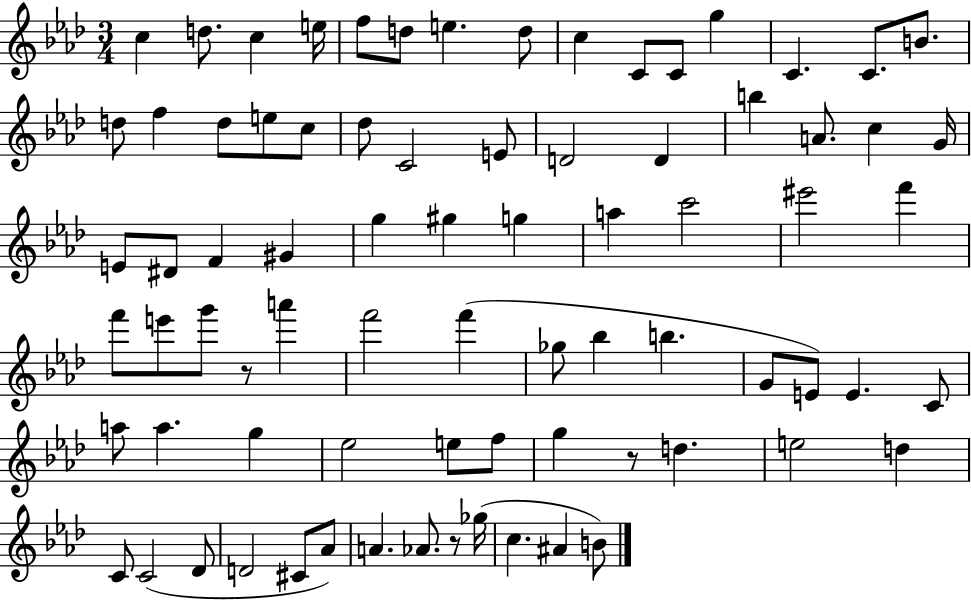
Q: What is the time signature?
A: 3/4